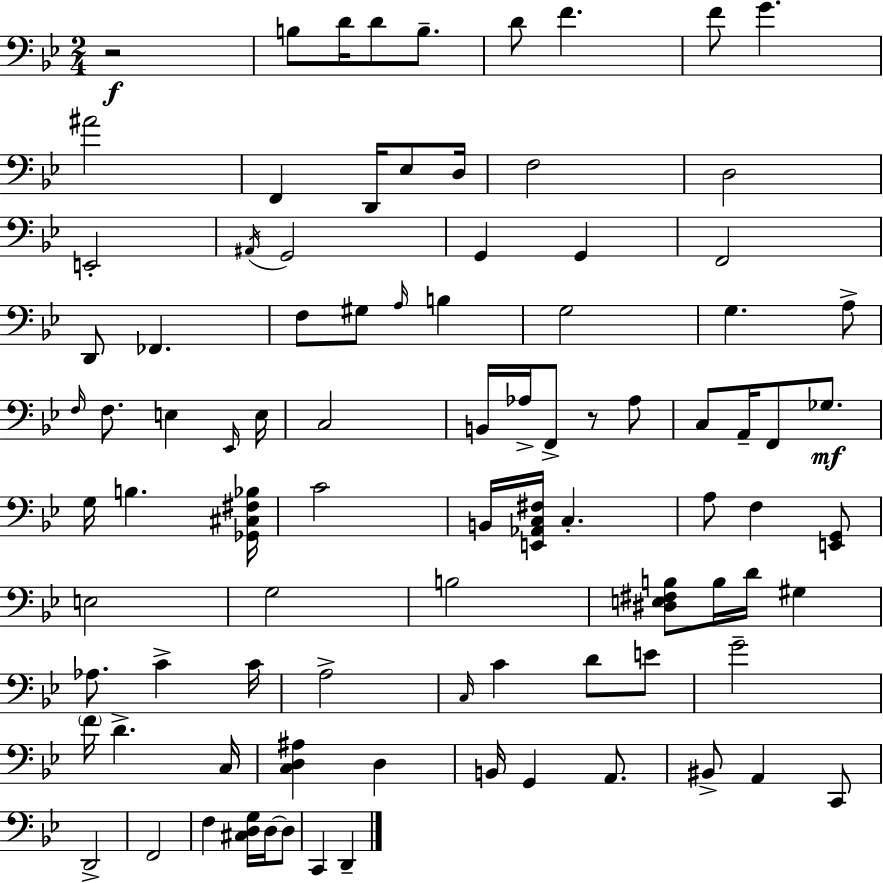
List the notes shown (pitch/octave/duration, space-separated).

R/h B3/e D4/s D4/e B3/e. D4/e F4/q. F4/e G4/q. A#4/h F2/q D2/s Eb3/e D3/s F3/h D3/h E2/h {A#2/s} G2/h G2/q G2/q F2/h D2/e Fb2/q. F3/e G#3/e {A3/s} B3/q G3/h G3/q. A3/e {F3/s} F3/e. E3/q {Eb2/s} E3/s C3/h B2/s Ab3/s F2/e R/e Ab3/e C3/e A2/s F2/e Gb3/e. G3/s B3/q. [Gb2,C#3,F#3,Bb3]/s C4/h B2/s [E2,Ab2,C3,F#3]/s C3/q. A3/e F3/q [E2,G2]/e E3/h G3/h B3/h [D#3,E3,F#3,B3]/e B3/s D4/s G#3/q Ab3/e. C4/q C4/s A3/h {C3/s} C4/q D4/e E4/e G4/h F4/s D4/q. C3/s [C3,D3,A#3]/q D3/q B2/s G2/q A2/e. B#2/e A2/q C2/e D2/h F2/h F3/q [C#3,D3,G3]/s D3/s D3/e C2/q D2/q